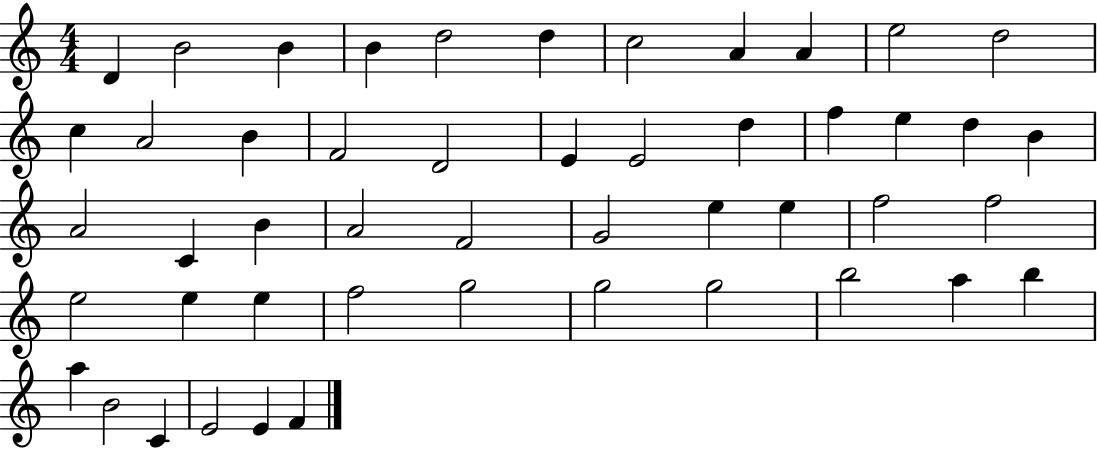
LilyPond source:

{
  \clef treble
  \numericTimeSignature
  \time 4/4
  \key c \major
  d'4 b'2 b'4 | b'4 d''2 d''4 | c''2 a'4 a'4 | e''2 d''2 | \break c''4 a'2 b'4 | f'2 d'2 | e'4 e'2 d''4 | f''4 e''4 d''4 b'4 | \break a'2 c'4 b'4 | a'2 f'2 | g'2 e''4 e''4 | f''2 f''2 | \break e''2 e''4 e''4 | f''2 g''2 | g''2 g''2 | b''2 a''4 b''4 | \break a''4 b'2 c'4 | e'2 e'4 f'4 | \bar "|."
}